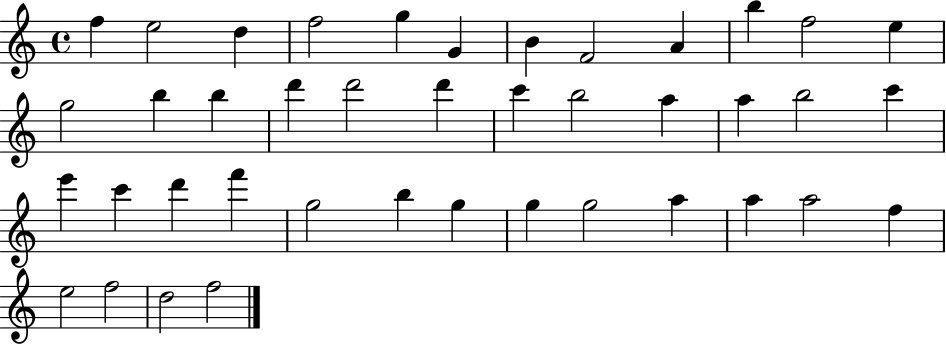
{
  \clef treble
  \time 4/4
  \defaultTimeSignature
  \key c \major
  f''4 e''2 d''4 | f''2 g''4 g'4 | b'4 f'2 a'4 | b''4 f''2 e''4 | \break g''2 b''4 b''4 | d'''4 d'''2 d'''4 | c'''4 b''2 a''4 | a''4 b''2 c'''4 | \break e'''4 c'''4 d'''4 f'''4 | g''2 b''4 g''4 | g''4 g''2 a''4 | a''4 a''2 f''4 | \break e''2 f''2 | d''2 f''2 | \bar "|."
}